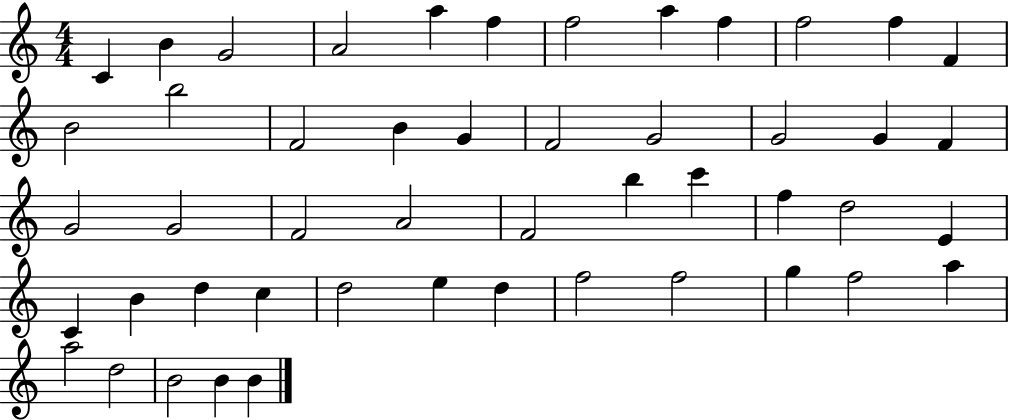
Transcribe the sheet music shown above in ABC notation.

X:1
T:
M:4/4
L:1/8
K:C
C2 B2 G4 | A4 a2 f2 | f4 a2 f2 | f4 f2 F2 |
B4 b4 | F4 B2 G2 | F4 G4 | G4 G2 F2 |
G4 G4 | F4 A4 | F4 b2 c'2 | f2 d4 E2 |
C2 B2 d2 c2 | d4 e2 d2 | f4 f4 | g2 f4 a2 |
a4 d4 | B4 B2 B2 |]